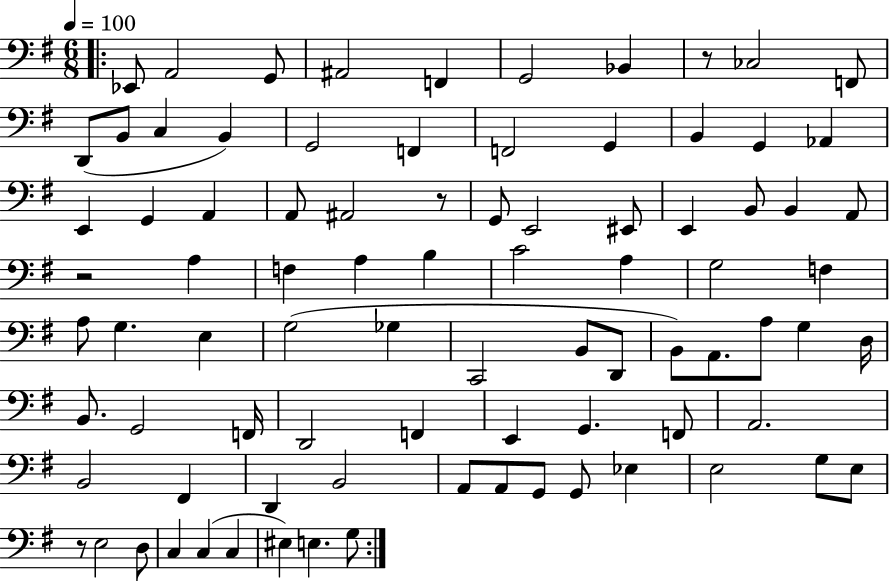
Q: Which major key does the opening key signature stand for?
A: G major